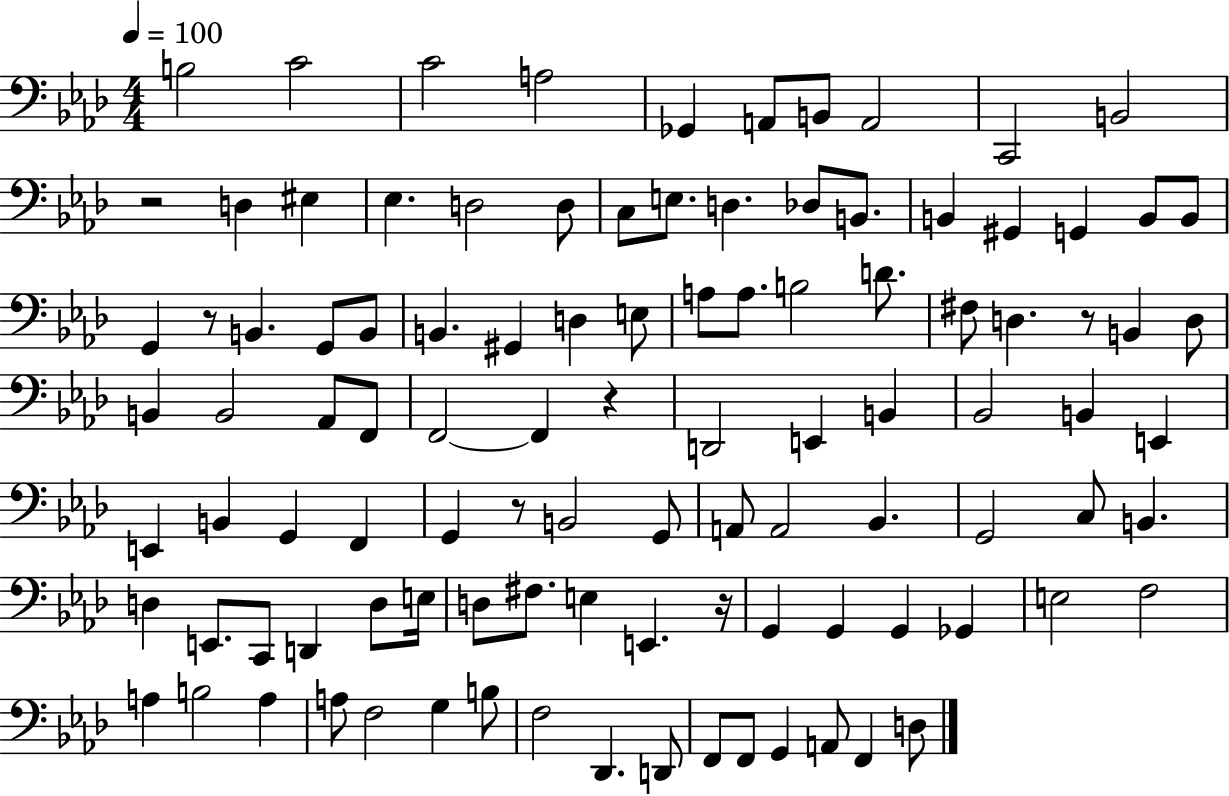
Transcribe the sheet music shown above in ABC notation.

X:1
T:
M:4/4
L:1/8
Q:1/4=100
K:Ab clef=bass
=B,4 C4 | C4 =A,4 | _G,,2 =A,, =B,, =A,,4 | C,,4 =B,,4 |
z4 =D,2 ^E,2 | E,3 =D,4 =D, | C, =E,3/2 =D,3 _D, =B,,3/2 | =B,,2 ^G,,2 =G,,2 =B,, =B,, |
G,,2 z =B,,3 G,, =B,, | =B,,3 ^G,,2 =D,2 =E, | =A, =A,3/2 =B,4 =D3/2 | ^F, =D,3 z =B,,2 =D, |
=B,,2 =B,,4 A,, F,, | F,,4- F,,2 z2 | =D,,4 =E,,2 =B,,2 | B,,4 =B,,2 =E,,2 |
=E,,2 =B,,2 G,,2 F,,2 | G,,2 z =B,,4 G,, | =A,, =A,,4 B,,3 | G,,4 C, =B,,3 |
=D,2 =E,,3/2 C,, =D,,2 =D, =E,/2 | =D, ^F,3/2 =E,2 =E,,3 z/2 | G,,2 G,,2 G,,2 _G,,2 | =E,4 F,4 |
=A,2 =B,4 =A,2 | =A, F,4 G,2 =B, | F,4 D,,3 =D,, | F,, F,, G,,2 =A,, F,,2 =D, |]